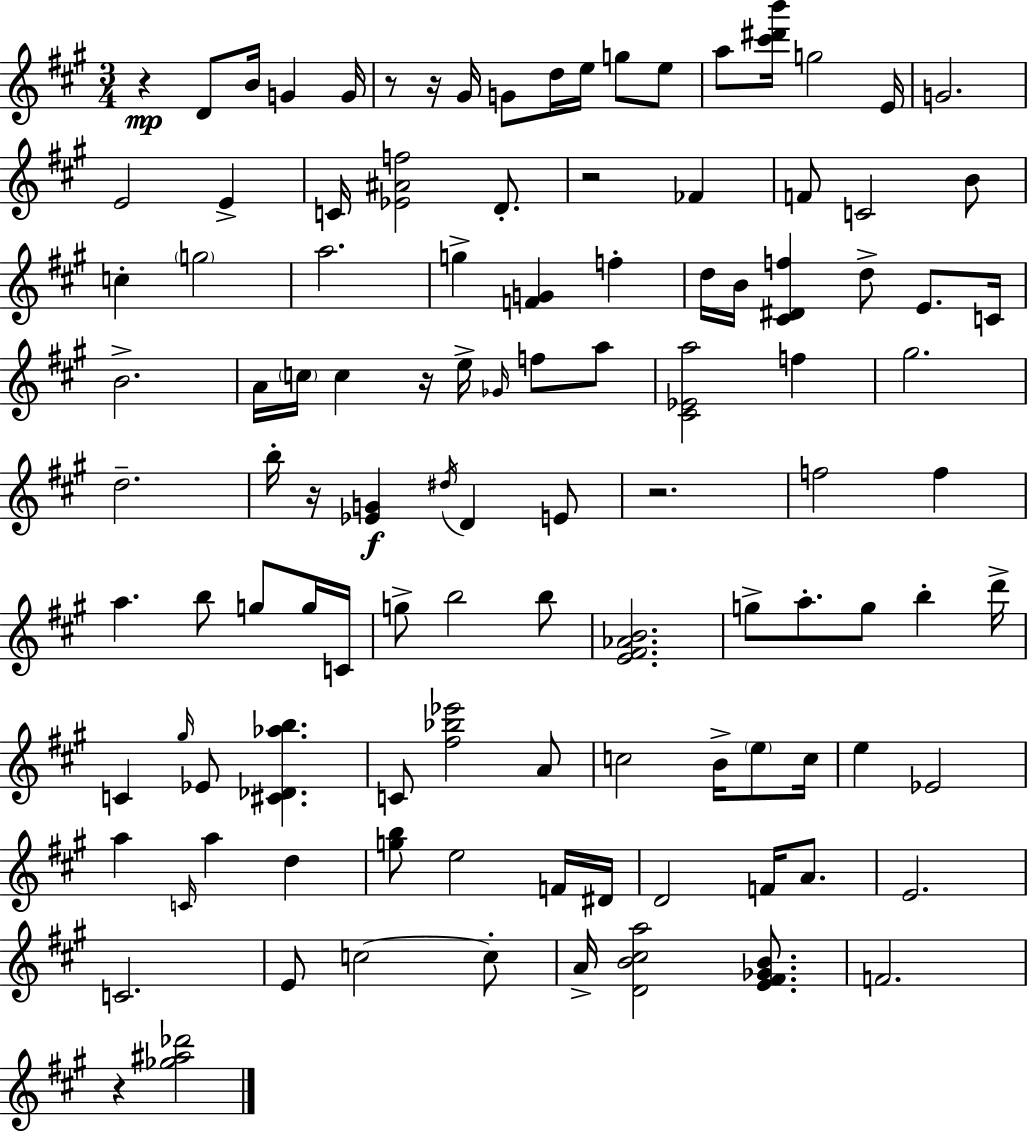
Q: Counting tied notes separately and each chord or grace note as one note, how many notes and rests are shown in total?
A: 111